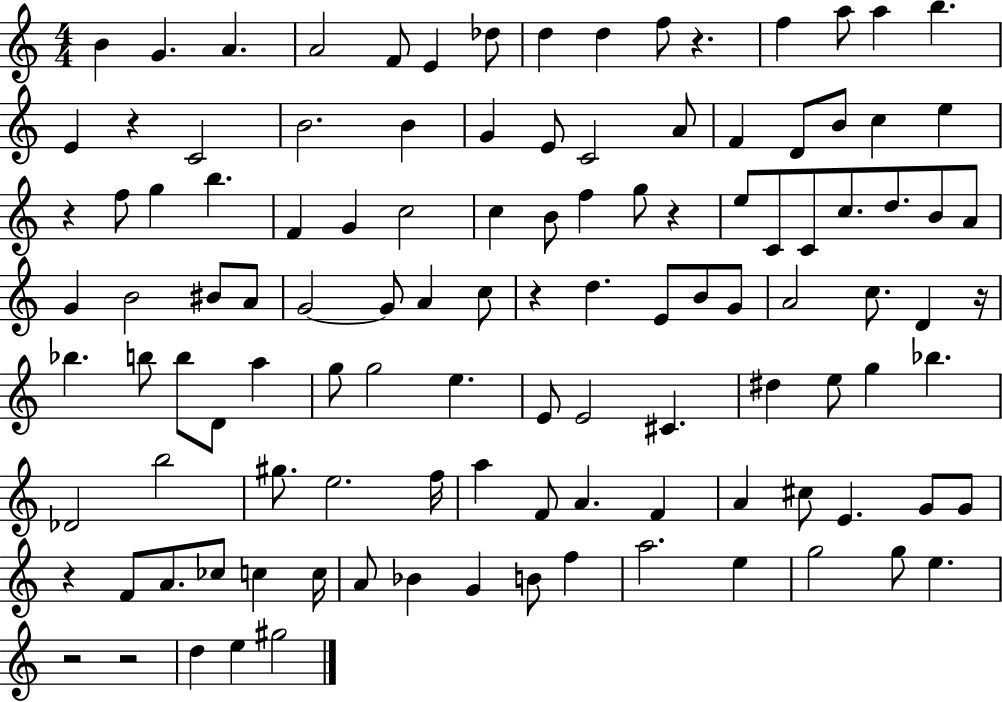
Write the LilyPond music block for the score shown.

{
  \clef treble
  \numericTimeSignature
  \time 4/4
  \key c \major
  b'4 g'4. a'4. | a'2 f'8 e'4 des''8 | d''4 d''4 f''8 r4. | f''4 a''8 a''4 b''4. | \break e'4 r4 c'2 | b'2. b'4 | g'4 e'8 c'2 a'8 | f'4 d'8 b'8 c''4 e''4 | \break r4 f''8 g''4 b''4. | f'4 g'4 c''2 | c''4 b'8 f''4 g''8 r4 | e''8 c'8 c'8 c''8. d''8. b'8 a'8 | \break g'4 b'2 bis'8 a'8 | g'2~ g'8 a'4 c''8 | r4 d''4. e'8 b'8 g'8 | a'2 c''8. d'4 r16 | \break bes''4. b''8 b''8 d'8 a''4 | g''8 g''2 e''4. | e'8 e'2 cis'4. | dis''4 e''8 g''4 bes''4. | \break des'2 b''2 | gis''8. e''2. f''16 | a''4 f'8 a'4. f'4 | a'4 cis''8 e'4. g'8 g'8 | \break r4 f'8 a'8. ces''8 c''4 c''16 | a'8 bes'4 g'4 b'8 f''4 | a''2. e''4 | g''2 g''8 e''4. | \break r2 r2 | d''4 e''4 gis''2 | \bar "|."
}